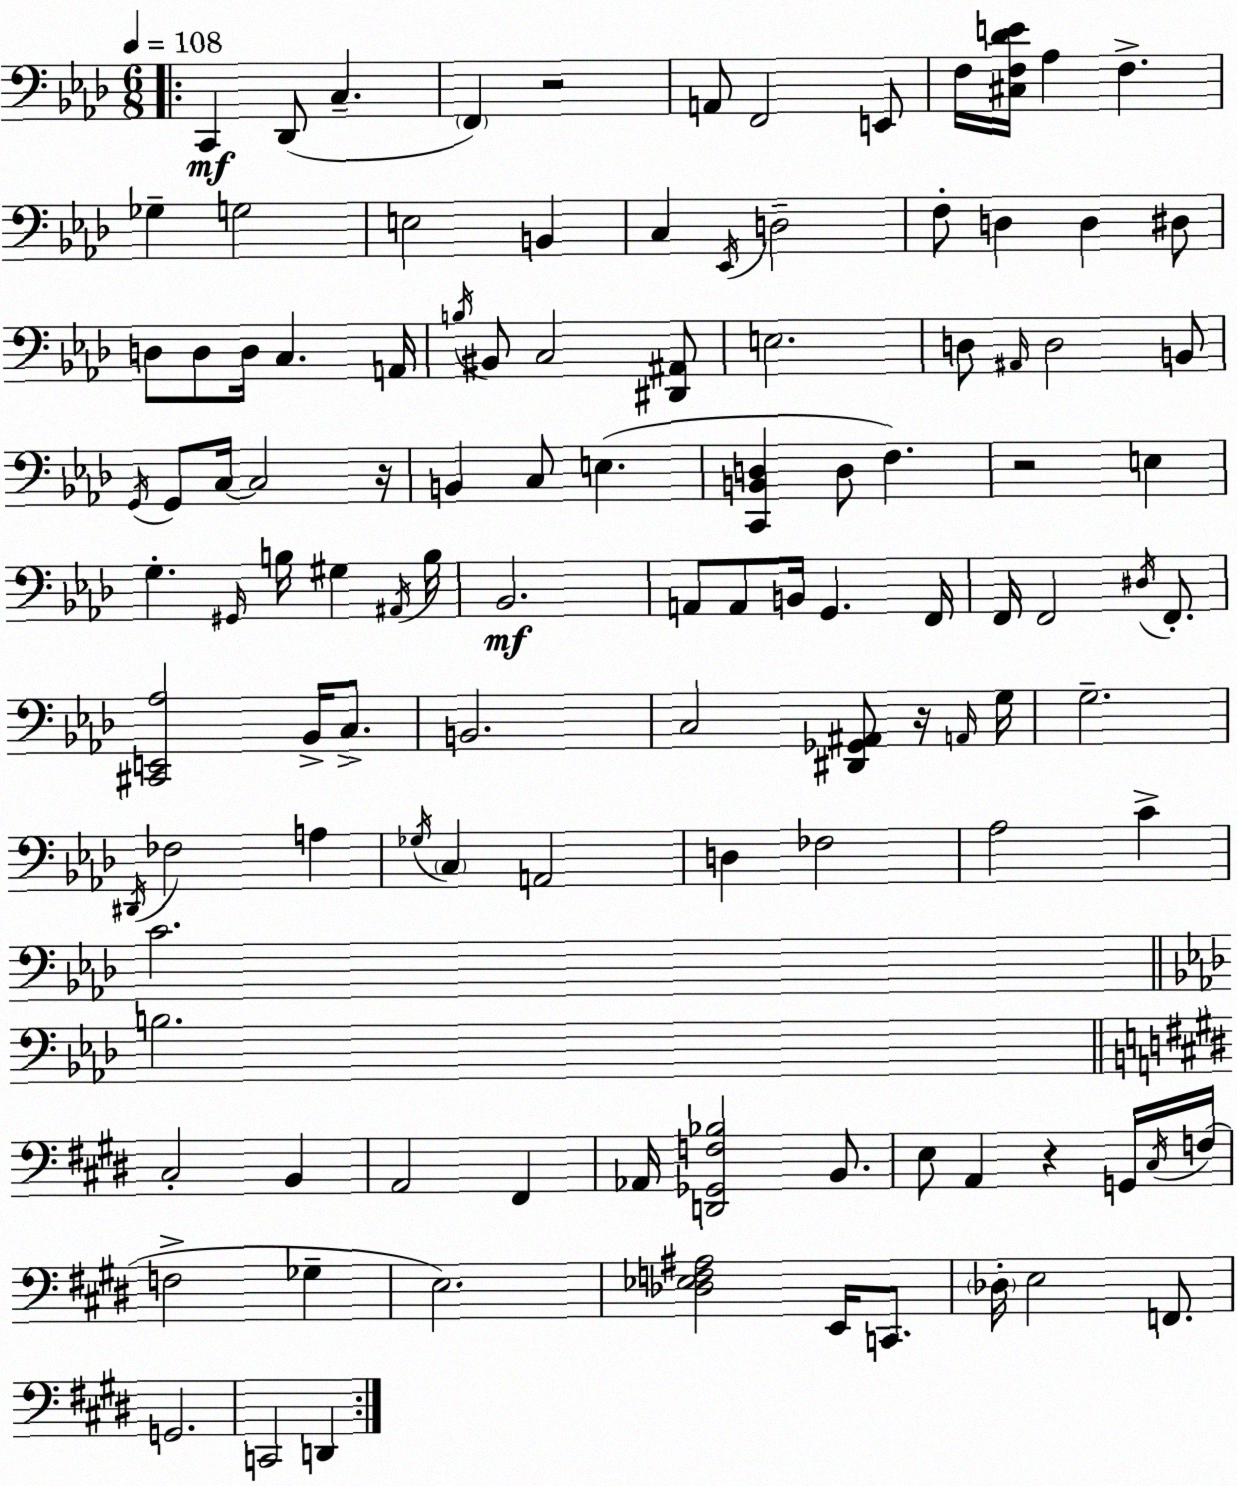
X:1
T:
M:6/8
L:1/8
Q:1/4=108
K:Ab clef=bass
|: !mf!C,,2 (D,, !tenuto!C,3 | F,,2) z4 | =A,, F,,4 =E,, | F,/2 [^C,F,D=E]/2 A,2 !accent!F,3 |
!tenuto!_G,2 =G,4 | =E,4 =B,,2 | C,2 {/E,,/2} !tenuto!=D,4 | .F, =D,2 =D,2 ^D, |
=D, =D, =D,/2 C,3 =A,,/2 | {/=B,/2} ^B,, C,4 [^D,,^A,,] | =E,6 | =D, {^A,,/2} =D,4 =B,, |
{/G,,/2} G,, C,/2- C,4 z/2 | =B,,2 C, (=E,3 | [C,,=B,,=D,]2 =D, F,3) | z4 =E,2 |
.G,3 {^G,,/2} =B,/2 ^G,2 {/^A,,/2} =B,/2 | !mf!B,,6 | =A,, =A,, =B,,/2 G,,3 F,,/2 | F,,/2 F,,4 {/^D,/2} .F,,3/2 |
[^C,,=E,,A,]4 !accent!B,,/2 !accent!=C,3/2 | =B,,6 | C,4 [^D,,_G,,^A,,] z/2 {=A,,/2} =G,/2 | !tenuto!G,6 |
{/^D,,/2} _F,4 =A,2 | {/_G,/2} C,2 =A,,4 | =D,2 _F,4 | A,4 !accent!C2 |
C6 ||
K:Fm clef=bass
=B,6 ||
K:E clef=bass
.C,4 B,,2 | A,,4 F,,2 | _A,,/2 [=D,,_G,,=F,_B,]4 =B,,3/2 | E, A,,2 z2 =G,,/2 {/C,/2} (=F,/2 |
!accent!=F,4 !tenuto!_G,2 | E,6) | [_D,_E,=F,^A,]4 =E,,/2 =C,,3/2 | ._D,/2 E,4 =F,,3/2 |
=G,,6 | =C,,4 =D,,2 :|